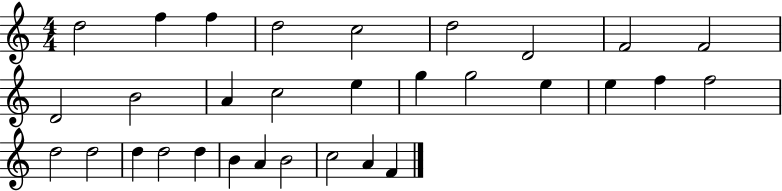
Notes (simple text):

D5/h F5/q F5/q D5/h C5/h D5/h D4/h F4/h F4/h D4/h B4/h A4/q C5/h E5/q G5/q G5/h E5/q E5/q F5/q F5/h D5/h D5/h D5/q D5/h D5/q B4/q A4/q B4/h C5/h A4/q F4/q